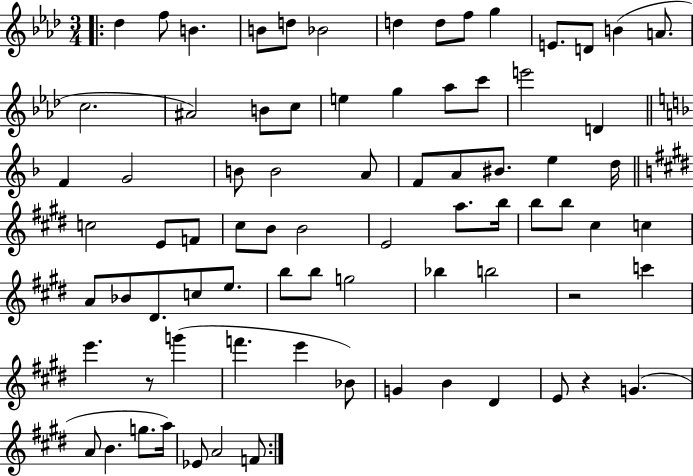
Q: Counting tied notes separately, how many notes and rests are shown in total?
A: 78